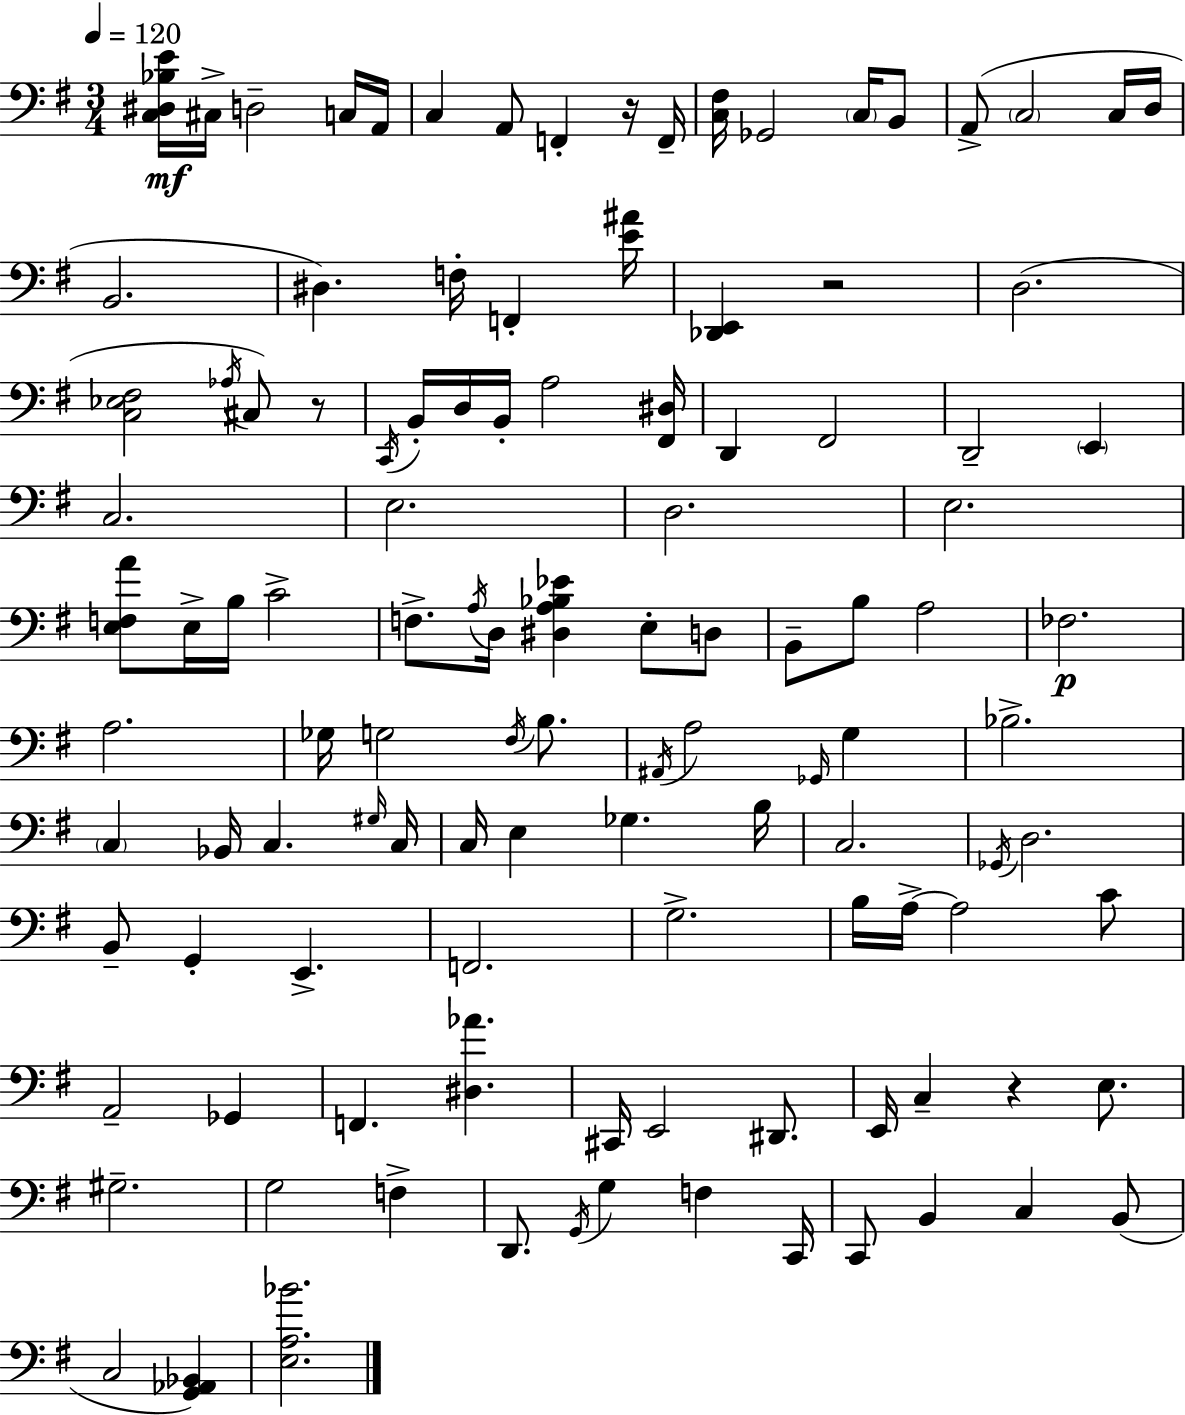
{
  \clef bass
  \numericTimeSignature
  \time 3/4
  \key g \major
  \tempo 4 = 120
  <c dis bes e'>16\mf cis16-> d2-- c16 a,16 | c4 a,8 f,4-. r16 f,16-- | <c fis>16 ges,2 \parenthesize c16 b,8 | a,8->( \parenthesize c2 c16 d16 | \break b,2. | dis4.) f16-. f,4-. <e' ais'>16 | <des, e,>4 r2 | d2.( | \break <c ees fis>2 \acciaccatura { aes16 } cis8) r8 | \acciaccatura { c,16 } b,16-. d16 b,16-. a2 <fis, dis>16 | d,4 fis,2 | d,2-- \parenthesize e,4 | \break c2. | e2. | d2. | e2. | \break <e f a'>8 e16-> b16 c'2-> | f8.-> \acciaccatura { a16 } d16 <dis a bes ees'>4 e8-. d8 | b,8-- b8 a2 | fes2.\p | \break a2. | ges16 g2 \acciaccatura { fis16 } b8. | \acciaccatura { ais,16 } a2 \grace { ges,16 } g4 | bes2.-> | \break \parenthesize c4 bes,16 c4. \grace { gis16 } c16 | c16 e4 ges4. b16 | c2. | \acciaccatura { ges,16 } d2. | \break b,8-- g,4-. e,4.-> | f,2. | g2.-> | b16 a16->~ a2 c'8 | \break a,2-- ges,4 | f,4. <dis aes'>4. | cis,16 e,2 dis,8. | e,16 c4-- r4 e8. | \break gis2.-- | g2 f4-> | d,8. \acciaccatura { g,16 } g4 f4 c,16 | c,8 b,4 c4 b,8( | \break c2 <g, aes, bes,>4) | <e a bes'>2. | \bar "|."
}